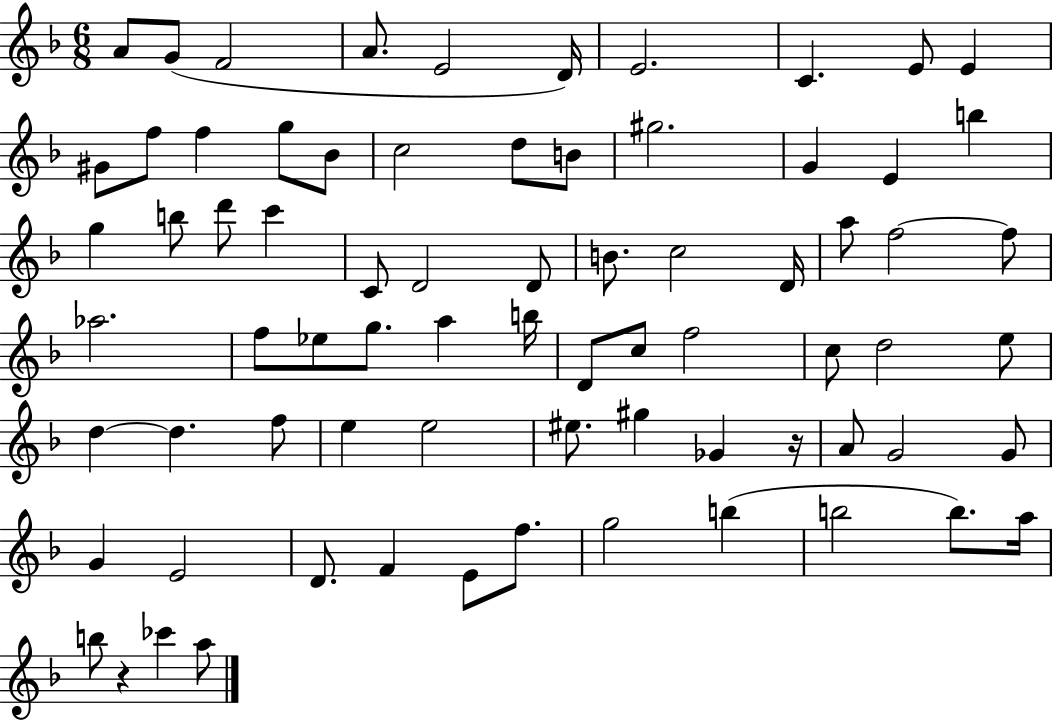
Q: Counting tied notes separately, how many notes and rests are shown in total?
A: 74